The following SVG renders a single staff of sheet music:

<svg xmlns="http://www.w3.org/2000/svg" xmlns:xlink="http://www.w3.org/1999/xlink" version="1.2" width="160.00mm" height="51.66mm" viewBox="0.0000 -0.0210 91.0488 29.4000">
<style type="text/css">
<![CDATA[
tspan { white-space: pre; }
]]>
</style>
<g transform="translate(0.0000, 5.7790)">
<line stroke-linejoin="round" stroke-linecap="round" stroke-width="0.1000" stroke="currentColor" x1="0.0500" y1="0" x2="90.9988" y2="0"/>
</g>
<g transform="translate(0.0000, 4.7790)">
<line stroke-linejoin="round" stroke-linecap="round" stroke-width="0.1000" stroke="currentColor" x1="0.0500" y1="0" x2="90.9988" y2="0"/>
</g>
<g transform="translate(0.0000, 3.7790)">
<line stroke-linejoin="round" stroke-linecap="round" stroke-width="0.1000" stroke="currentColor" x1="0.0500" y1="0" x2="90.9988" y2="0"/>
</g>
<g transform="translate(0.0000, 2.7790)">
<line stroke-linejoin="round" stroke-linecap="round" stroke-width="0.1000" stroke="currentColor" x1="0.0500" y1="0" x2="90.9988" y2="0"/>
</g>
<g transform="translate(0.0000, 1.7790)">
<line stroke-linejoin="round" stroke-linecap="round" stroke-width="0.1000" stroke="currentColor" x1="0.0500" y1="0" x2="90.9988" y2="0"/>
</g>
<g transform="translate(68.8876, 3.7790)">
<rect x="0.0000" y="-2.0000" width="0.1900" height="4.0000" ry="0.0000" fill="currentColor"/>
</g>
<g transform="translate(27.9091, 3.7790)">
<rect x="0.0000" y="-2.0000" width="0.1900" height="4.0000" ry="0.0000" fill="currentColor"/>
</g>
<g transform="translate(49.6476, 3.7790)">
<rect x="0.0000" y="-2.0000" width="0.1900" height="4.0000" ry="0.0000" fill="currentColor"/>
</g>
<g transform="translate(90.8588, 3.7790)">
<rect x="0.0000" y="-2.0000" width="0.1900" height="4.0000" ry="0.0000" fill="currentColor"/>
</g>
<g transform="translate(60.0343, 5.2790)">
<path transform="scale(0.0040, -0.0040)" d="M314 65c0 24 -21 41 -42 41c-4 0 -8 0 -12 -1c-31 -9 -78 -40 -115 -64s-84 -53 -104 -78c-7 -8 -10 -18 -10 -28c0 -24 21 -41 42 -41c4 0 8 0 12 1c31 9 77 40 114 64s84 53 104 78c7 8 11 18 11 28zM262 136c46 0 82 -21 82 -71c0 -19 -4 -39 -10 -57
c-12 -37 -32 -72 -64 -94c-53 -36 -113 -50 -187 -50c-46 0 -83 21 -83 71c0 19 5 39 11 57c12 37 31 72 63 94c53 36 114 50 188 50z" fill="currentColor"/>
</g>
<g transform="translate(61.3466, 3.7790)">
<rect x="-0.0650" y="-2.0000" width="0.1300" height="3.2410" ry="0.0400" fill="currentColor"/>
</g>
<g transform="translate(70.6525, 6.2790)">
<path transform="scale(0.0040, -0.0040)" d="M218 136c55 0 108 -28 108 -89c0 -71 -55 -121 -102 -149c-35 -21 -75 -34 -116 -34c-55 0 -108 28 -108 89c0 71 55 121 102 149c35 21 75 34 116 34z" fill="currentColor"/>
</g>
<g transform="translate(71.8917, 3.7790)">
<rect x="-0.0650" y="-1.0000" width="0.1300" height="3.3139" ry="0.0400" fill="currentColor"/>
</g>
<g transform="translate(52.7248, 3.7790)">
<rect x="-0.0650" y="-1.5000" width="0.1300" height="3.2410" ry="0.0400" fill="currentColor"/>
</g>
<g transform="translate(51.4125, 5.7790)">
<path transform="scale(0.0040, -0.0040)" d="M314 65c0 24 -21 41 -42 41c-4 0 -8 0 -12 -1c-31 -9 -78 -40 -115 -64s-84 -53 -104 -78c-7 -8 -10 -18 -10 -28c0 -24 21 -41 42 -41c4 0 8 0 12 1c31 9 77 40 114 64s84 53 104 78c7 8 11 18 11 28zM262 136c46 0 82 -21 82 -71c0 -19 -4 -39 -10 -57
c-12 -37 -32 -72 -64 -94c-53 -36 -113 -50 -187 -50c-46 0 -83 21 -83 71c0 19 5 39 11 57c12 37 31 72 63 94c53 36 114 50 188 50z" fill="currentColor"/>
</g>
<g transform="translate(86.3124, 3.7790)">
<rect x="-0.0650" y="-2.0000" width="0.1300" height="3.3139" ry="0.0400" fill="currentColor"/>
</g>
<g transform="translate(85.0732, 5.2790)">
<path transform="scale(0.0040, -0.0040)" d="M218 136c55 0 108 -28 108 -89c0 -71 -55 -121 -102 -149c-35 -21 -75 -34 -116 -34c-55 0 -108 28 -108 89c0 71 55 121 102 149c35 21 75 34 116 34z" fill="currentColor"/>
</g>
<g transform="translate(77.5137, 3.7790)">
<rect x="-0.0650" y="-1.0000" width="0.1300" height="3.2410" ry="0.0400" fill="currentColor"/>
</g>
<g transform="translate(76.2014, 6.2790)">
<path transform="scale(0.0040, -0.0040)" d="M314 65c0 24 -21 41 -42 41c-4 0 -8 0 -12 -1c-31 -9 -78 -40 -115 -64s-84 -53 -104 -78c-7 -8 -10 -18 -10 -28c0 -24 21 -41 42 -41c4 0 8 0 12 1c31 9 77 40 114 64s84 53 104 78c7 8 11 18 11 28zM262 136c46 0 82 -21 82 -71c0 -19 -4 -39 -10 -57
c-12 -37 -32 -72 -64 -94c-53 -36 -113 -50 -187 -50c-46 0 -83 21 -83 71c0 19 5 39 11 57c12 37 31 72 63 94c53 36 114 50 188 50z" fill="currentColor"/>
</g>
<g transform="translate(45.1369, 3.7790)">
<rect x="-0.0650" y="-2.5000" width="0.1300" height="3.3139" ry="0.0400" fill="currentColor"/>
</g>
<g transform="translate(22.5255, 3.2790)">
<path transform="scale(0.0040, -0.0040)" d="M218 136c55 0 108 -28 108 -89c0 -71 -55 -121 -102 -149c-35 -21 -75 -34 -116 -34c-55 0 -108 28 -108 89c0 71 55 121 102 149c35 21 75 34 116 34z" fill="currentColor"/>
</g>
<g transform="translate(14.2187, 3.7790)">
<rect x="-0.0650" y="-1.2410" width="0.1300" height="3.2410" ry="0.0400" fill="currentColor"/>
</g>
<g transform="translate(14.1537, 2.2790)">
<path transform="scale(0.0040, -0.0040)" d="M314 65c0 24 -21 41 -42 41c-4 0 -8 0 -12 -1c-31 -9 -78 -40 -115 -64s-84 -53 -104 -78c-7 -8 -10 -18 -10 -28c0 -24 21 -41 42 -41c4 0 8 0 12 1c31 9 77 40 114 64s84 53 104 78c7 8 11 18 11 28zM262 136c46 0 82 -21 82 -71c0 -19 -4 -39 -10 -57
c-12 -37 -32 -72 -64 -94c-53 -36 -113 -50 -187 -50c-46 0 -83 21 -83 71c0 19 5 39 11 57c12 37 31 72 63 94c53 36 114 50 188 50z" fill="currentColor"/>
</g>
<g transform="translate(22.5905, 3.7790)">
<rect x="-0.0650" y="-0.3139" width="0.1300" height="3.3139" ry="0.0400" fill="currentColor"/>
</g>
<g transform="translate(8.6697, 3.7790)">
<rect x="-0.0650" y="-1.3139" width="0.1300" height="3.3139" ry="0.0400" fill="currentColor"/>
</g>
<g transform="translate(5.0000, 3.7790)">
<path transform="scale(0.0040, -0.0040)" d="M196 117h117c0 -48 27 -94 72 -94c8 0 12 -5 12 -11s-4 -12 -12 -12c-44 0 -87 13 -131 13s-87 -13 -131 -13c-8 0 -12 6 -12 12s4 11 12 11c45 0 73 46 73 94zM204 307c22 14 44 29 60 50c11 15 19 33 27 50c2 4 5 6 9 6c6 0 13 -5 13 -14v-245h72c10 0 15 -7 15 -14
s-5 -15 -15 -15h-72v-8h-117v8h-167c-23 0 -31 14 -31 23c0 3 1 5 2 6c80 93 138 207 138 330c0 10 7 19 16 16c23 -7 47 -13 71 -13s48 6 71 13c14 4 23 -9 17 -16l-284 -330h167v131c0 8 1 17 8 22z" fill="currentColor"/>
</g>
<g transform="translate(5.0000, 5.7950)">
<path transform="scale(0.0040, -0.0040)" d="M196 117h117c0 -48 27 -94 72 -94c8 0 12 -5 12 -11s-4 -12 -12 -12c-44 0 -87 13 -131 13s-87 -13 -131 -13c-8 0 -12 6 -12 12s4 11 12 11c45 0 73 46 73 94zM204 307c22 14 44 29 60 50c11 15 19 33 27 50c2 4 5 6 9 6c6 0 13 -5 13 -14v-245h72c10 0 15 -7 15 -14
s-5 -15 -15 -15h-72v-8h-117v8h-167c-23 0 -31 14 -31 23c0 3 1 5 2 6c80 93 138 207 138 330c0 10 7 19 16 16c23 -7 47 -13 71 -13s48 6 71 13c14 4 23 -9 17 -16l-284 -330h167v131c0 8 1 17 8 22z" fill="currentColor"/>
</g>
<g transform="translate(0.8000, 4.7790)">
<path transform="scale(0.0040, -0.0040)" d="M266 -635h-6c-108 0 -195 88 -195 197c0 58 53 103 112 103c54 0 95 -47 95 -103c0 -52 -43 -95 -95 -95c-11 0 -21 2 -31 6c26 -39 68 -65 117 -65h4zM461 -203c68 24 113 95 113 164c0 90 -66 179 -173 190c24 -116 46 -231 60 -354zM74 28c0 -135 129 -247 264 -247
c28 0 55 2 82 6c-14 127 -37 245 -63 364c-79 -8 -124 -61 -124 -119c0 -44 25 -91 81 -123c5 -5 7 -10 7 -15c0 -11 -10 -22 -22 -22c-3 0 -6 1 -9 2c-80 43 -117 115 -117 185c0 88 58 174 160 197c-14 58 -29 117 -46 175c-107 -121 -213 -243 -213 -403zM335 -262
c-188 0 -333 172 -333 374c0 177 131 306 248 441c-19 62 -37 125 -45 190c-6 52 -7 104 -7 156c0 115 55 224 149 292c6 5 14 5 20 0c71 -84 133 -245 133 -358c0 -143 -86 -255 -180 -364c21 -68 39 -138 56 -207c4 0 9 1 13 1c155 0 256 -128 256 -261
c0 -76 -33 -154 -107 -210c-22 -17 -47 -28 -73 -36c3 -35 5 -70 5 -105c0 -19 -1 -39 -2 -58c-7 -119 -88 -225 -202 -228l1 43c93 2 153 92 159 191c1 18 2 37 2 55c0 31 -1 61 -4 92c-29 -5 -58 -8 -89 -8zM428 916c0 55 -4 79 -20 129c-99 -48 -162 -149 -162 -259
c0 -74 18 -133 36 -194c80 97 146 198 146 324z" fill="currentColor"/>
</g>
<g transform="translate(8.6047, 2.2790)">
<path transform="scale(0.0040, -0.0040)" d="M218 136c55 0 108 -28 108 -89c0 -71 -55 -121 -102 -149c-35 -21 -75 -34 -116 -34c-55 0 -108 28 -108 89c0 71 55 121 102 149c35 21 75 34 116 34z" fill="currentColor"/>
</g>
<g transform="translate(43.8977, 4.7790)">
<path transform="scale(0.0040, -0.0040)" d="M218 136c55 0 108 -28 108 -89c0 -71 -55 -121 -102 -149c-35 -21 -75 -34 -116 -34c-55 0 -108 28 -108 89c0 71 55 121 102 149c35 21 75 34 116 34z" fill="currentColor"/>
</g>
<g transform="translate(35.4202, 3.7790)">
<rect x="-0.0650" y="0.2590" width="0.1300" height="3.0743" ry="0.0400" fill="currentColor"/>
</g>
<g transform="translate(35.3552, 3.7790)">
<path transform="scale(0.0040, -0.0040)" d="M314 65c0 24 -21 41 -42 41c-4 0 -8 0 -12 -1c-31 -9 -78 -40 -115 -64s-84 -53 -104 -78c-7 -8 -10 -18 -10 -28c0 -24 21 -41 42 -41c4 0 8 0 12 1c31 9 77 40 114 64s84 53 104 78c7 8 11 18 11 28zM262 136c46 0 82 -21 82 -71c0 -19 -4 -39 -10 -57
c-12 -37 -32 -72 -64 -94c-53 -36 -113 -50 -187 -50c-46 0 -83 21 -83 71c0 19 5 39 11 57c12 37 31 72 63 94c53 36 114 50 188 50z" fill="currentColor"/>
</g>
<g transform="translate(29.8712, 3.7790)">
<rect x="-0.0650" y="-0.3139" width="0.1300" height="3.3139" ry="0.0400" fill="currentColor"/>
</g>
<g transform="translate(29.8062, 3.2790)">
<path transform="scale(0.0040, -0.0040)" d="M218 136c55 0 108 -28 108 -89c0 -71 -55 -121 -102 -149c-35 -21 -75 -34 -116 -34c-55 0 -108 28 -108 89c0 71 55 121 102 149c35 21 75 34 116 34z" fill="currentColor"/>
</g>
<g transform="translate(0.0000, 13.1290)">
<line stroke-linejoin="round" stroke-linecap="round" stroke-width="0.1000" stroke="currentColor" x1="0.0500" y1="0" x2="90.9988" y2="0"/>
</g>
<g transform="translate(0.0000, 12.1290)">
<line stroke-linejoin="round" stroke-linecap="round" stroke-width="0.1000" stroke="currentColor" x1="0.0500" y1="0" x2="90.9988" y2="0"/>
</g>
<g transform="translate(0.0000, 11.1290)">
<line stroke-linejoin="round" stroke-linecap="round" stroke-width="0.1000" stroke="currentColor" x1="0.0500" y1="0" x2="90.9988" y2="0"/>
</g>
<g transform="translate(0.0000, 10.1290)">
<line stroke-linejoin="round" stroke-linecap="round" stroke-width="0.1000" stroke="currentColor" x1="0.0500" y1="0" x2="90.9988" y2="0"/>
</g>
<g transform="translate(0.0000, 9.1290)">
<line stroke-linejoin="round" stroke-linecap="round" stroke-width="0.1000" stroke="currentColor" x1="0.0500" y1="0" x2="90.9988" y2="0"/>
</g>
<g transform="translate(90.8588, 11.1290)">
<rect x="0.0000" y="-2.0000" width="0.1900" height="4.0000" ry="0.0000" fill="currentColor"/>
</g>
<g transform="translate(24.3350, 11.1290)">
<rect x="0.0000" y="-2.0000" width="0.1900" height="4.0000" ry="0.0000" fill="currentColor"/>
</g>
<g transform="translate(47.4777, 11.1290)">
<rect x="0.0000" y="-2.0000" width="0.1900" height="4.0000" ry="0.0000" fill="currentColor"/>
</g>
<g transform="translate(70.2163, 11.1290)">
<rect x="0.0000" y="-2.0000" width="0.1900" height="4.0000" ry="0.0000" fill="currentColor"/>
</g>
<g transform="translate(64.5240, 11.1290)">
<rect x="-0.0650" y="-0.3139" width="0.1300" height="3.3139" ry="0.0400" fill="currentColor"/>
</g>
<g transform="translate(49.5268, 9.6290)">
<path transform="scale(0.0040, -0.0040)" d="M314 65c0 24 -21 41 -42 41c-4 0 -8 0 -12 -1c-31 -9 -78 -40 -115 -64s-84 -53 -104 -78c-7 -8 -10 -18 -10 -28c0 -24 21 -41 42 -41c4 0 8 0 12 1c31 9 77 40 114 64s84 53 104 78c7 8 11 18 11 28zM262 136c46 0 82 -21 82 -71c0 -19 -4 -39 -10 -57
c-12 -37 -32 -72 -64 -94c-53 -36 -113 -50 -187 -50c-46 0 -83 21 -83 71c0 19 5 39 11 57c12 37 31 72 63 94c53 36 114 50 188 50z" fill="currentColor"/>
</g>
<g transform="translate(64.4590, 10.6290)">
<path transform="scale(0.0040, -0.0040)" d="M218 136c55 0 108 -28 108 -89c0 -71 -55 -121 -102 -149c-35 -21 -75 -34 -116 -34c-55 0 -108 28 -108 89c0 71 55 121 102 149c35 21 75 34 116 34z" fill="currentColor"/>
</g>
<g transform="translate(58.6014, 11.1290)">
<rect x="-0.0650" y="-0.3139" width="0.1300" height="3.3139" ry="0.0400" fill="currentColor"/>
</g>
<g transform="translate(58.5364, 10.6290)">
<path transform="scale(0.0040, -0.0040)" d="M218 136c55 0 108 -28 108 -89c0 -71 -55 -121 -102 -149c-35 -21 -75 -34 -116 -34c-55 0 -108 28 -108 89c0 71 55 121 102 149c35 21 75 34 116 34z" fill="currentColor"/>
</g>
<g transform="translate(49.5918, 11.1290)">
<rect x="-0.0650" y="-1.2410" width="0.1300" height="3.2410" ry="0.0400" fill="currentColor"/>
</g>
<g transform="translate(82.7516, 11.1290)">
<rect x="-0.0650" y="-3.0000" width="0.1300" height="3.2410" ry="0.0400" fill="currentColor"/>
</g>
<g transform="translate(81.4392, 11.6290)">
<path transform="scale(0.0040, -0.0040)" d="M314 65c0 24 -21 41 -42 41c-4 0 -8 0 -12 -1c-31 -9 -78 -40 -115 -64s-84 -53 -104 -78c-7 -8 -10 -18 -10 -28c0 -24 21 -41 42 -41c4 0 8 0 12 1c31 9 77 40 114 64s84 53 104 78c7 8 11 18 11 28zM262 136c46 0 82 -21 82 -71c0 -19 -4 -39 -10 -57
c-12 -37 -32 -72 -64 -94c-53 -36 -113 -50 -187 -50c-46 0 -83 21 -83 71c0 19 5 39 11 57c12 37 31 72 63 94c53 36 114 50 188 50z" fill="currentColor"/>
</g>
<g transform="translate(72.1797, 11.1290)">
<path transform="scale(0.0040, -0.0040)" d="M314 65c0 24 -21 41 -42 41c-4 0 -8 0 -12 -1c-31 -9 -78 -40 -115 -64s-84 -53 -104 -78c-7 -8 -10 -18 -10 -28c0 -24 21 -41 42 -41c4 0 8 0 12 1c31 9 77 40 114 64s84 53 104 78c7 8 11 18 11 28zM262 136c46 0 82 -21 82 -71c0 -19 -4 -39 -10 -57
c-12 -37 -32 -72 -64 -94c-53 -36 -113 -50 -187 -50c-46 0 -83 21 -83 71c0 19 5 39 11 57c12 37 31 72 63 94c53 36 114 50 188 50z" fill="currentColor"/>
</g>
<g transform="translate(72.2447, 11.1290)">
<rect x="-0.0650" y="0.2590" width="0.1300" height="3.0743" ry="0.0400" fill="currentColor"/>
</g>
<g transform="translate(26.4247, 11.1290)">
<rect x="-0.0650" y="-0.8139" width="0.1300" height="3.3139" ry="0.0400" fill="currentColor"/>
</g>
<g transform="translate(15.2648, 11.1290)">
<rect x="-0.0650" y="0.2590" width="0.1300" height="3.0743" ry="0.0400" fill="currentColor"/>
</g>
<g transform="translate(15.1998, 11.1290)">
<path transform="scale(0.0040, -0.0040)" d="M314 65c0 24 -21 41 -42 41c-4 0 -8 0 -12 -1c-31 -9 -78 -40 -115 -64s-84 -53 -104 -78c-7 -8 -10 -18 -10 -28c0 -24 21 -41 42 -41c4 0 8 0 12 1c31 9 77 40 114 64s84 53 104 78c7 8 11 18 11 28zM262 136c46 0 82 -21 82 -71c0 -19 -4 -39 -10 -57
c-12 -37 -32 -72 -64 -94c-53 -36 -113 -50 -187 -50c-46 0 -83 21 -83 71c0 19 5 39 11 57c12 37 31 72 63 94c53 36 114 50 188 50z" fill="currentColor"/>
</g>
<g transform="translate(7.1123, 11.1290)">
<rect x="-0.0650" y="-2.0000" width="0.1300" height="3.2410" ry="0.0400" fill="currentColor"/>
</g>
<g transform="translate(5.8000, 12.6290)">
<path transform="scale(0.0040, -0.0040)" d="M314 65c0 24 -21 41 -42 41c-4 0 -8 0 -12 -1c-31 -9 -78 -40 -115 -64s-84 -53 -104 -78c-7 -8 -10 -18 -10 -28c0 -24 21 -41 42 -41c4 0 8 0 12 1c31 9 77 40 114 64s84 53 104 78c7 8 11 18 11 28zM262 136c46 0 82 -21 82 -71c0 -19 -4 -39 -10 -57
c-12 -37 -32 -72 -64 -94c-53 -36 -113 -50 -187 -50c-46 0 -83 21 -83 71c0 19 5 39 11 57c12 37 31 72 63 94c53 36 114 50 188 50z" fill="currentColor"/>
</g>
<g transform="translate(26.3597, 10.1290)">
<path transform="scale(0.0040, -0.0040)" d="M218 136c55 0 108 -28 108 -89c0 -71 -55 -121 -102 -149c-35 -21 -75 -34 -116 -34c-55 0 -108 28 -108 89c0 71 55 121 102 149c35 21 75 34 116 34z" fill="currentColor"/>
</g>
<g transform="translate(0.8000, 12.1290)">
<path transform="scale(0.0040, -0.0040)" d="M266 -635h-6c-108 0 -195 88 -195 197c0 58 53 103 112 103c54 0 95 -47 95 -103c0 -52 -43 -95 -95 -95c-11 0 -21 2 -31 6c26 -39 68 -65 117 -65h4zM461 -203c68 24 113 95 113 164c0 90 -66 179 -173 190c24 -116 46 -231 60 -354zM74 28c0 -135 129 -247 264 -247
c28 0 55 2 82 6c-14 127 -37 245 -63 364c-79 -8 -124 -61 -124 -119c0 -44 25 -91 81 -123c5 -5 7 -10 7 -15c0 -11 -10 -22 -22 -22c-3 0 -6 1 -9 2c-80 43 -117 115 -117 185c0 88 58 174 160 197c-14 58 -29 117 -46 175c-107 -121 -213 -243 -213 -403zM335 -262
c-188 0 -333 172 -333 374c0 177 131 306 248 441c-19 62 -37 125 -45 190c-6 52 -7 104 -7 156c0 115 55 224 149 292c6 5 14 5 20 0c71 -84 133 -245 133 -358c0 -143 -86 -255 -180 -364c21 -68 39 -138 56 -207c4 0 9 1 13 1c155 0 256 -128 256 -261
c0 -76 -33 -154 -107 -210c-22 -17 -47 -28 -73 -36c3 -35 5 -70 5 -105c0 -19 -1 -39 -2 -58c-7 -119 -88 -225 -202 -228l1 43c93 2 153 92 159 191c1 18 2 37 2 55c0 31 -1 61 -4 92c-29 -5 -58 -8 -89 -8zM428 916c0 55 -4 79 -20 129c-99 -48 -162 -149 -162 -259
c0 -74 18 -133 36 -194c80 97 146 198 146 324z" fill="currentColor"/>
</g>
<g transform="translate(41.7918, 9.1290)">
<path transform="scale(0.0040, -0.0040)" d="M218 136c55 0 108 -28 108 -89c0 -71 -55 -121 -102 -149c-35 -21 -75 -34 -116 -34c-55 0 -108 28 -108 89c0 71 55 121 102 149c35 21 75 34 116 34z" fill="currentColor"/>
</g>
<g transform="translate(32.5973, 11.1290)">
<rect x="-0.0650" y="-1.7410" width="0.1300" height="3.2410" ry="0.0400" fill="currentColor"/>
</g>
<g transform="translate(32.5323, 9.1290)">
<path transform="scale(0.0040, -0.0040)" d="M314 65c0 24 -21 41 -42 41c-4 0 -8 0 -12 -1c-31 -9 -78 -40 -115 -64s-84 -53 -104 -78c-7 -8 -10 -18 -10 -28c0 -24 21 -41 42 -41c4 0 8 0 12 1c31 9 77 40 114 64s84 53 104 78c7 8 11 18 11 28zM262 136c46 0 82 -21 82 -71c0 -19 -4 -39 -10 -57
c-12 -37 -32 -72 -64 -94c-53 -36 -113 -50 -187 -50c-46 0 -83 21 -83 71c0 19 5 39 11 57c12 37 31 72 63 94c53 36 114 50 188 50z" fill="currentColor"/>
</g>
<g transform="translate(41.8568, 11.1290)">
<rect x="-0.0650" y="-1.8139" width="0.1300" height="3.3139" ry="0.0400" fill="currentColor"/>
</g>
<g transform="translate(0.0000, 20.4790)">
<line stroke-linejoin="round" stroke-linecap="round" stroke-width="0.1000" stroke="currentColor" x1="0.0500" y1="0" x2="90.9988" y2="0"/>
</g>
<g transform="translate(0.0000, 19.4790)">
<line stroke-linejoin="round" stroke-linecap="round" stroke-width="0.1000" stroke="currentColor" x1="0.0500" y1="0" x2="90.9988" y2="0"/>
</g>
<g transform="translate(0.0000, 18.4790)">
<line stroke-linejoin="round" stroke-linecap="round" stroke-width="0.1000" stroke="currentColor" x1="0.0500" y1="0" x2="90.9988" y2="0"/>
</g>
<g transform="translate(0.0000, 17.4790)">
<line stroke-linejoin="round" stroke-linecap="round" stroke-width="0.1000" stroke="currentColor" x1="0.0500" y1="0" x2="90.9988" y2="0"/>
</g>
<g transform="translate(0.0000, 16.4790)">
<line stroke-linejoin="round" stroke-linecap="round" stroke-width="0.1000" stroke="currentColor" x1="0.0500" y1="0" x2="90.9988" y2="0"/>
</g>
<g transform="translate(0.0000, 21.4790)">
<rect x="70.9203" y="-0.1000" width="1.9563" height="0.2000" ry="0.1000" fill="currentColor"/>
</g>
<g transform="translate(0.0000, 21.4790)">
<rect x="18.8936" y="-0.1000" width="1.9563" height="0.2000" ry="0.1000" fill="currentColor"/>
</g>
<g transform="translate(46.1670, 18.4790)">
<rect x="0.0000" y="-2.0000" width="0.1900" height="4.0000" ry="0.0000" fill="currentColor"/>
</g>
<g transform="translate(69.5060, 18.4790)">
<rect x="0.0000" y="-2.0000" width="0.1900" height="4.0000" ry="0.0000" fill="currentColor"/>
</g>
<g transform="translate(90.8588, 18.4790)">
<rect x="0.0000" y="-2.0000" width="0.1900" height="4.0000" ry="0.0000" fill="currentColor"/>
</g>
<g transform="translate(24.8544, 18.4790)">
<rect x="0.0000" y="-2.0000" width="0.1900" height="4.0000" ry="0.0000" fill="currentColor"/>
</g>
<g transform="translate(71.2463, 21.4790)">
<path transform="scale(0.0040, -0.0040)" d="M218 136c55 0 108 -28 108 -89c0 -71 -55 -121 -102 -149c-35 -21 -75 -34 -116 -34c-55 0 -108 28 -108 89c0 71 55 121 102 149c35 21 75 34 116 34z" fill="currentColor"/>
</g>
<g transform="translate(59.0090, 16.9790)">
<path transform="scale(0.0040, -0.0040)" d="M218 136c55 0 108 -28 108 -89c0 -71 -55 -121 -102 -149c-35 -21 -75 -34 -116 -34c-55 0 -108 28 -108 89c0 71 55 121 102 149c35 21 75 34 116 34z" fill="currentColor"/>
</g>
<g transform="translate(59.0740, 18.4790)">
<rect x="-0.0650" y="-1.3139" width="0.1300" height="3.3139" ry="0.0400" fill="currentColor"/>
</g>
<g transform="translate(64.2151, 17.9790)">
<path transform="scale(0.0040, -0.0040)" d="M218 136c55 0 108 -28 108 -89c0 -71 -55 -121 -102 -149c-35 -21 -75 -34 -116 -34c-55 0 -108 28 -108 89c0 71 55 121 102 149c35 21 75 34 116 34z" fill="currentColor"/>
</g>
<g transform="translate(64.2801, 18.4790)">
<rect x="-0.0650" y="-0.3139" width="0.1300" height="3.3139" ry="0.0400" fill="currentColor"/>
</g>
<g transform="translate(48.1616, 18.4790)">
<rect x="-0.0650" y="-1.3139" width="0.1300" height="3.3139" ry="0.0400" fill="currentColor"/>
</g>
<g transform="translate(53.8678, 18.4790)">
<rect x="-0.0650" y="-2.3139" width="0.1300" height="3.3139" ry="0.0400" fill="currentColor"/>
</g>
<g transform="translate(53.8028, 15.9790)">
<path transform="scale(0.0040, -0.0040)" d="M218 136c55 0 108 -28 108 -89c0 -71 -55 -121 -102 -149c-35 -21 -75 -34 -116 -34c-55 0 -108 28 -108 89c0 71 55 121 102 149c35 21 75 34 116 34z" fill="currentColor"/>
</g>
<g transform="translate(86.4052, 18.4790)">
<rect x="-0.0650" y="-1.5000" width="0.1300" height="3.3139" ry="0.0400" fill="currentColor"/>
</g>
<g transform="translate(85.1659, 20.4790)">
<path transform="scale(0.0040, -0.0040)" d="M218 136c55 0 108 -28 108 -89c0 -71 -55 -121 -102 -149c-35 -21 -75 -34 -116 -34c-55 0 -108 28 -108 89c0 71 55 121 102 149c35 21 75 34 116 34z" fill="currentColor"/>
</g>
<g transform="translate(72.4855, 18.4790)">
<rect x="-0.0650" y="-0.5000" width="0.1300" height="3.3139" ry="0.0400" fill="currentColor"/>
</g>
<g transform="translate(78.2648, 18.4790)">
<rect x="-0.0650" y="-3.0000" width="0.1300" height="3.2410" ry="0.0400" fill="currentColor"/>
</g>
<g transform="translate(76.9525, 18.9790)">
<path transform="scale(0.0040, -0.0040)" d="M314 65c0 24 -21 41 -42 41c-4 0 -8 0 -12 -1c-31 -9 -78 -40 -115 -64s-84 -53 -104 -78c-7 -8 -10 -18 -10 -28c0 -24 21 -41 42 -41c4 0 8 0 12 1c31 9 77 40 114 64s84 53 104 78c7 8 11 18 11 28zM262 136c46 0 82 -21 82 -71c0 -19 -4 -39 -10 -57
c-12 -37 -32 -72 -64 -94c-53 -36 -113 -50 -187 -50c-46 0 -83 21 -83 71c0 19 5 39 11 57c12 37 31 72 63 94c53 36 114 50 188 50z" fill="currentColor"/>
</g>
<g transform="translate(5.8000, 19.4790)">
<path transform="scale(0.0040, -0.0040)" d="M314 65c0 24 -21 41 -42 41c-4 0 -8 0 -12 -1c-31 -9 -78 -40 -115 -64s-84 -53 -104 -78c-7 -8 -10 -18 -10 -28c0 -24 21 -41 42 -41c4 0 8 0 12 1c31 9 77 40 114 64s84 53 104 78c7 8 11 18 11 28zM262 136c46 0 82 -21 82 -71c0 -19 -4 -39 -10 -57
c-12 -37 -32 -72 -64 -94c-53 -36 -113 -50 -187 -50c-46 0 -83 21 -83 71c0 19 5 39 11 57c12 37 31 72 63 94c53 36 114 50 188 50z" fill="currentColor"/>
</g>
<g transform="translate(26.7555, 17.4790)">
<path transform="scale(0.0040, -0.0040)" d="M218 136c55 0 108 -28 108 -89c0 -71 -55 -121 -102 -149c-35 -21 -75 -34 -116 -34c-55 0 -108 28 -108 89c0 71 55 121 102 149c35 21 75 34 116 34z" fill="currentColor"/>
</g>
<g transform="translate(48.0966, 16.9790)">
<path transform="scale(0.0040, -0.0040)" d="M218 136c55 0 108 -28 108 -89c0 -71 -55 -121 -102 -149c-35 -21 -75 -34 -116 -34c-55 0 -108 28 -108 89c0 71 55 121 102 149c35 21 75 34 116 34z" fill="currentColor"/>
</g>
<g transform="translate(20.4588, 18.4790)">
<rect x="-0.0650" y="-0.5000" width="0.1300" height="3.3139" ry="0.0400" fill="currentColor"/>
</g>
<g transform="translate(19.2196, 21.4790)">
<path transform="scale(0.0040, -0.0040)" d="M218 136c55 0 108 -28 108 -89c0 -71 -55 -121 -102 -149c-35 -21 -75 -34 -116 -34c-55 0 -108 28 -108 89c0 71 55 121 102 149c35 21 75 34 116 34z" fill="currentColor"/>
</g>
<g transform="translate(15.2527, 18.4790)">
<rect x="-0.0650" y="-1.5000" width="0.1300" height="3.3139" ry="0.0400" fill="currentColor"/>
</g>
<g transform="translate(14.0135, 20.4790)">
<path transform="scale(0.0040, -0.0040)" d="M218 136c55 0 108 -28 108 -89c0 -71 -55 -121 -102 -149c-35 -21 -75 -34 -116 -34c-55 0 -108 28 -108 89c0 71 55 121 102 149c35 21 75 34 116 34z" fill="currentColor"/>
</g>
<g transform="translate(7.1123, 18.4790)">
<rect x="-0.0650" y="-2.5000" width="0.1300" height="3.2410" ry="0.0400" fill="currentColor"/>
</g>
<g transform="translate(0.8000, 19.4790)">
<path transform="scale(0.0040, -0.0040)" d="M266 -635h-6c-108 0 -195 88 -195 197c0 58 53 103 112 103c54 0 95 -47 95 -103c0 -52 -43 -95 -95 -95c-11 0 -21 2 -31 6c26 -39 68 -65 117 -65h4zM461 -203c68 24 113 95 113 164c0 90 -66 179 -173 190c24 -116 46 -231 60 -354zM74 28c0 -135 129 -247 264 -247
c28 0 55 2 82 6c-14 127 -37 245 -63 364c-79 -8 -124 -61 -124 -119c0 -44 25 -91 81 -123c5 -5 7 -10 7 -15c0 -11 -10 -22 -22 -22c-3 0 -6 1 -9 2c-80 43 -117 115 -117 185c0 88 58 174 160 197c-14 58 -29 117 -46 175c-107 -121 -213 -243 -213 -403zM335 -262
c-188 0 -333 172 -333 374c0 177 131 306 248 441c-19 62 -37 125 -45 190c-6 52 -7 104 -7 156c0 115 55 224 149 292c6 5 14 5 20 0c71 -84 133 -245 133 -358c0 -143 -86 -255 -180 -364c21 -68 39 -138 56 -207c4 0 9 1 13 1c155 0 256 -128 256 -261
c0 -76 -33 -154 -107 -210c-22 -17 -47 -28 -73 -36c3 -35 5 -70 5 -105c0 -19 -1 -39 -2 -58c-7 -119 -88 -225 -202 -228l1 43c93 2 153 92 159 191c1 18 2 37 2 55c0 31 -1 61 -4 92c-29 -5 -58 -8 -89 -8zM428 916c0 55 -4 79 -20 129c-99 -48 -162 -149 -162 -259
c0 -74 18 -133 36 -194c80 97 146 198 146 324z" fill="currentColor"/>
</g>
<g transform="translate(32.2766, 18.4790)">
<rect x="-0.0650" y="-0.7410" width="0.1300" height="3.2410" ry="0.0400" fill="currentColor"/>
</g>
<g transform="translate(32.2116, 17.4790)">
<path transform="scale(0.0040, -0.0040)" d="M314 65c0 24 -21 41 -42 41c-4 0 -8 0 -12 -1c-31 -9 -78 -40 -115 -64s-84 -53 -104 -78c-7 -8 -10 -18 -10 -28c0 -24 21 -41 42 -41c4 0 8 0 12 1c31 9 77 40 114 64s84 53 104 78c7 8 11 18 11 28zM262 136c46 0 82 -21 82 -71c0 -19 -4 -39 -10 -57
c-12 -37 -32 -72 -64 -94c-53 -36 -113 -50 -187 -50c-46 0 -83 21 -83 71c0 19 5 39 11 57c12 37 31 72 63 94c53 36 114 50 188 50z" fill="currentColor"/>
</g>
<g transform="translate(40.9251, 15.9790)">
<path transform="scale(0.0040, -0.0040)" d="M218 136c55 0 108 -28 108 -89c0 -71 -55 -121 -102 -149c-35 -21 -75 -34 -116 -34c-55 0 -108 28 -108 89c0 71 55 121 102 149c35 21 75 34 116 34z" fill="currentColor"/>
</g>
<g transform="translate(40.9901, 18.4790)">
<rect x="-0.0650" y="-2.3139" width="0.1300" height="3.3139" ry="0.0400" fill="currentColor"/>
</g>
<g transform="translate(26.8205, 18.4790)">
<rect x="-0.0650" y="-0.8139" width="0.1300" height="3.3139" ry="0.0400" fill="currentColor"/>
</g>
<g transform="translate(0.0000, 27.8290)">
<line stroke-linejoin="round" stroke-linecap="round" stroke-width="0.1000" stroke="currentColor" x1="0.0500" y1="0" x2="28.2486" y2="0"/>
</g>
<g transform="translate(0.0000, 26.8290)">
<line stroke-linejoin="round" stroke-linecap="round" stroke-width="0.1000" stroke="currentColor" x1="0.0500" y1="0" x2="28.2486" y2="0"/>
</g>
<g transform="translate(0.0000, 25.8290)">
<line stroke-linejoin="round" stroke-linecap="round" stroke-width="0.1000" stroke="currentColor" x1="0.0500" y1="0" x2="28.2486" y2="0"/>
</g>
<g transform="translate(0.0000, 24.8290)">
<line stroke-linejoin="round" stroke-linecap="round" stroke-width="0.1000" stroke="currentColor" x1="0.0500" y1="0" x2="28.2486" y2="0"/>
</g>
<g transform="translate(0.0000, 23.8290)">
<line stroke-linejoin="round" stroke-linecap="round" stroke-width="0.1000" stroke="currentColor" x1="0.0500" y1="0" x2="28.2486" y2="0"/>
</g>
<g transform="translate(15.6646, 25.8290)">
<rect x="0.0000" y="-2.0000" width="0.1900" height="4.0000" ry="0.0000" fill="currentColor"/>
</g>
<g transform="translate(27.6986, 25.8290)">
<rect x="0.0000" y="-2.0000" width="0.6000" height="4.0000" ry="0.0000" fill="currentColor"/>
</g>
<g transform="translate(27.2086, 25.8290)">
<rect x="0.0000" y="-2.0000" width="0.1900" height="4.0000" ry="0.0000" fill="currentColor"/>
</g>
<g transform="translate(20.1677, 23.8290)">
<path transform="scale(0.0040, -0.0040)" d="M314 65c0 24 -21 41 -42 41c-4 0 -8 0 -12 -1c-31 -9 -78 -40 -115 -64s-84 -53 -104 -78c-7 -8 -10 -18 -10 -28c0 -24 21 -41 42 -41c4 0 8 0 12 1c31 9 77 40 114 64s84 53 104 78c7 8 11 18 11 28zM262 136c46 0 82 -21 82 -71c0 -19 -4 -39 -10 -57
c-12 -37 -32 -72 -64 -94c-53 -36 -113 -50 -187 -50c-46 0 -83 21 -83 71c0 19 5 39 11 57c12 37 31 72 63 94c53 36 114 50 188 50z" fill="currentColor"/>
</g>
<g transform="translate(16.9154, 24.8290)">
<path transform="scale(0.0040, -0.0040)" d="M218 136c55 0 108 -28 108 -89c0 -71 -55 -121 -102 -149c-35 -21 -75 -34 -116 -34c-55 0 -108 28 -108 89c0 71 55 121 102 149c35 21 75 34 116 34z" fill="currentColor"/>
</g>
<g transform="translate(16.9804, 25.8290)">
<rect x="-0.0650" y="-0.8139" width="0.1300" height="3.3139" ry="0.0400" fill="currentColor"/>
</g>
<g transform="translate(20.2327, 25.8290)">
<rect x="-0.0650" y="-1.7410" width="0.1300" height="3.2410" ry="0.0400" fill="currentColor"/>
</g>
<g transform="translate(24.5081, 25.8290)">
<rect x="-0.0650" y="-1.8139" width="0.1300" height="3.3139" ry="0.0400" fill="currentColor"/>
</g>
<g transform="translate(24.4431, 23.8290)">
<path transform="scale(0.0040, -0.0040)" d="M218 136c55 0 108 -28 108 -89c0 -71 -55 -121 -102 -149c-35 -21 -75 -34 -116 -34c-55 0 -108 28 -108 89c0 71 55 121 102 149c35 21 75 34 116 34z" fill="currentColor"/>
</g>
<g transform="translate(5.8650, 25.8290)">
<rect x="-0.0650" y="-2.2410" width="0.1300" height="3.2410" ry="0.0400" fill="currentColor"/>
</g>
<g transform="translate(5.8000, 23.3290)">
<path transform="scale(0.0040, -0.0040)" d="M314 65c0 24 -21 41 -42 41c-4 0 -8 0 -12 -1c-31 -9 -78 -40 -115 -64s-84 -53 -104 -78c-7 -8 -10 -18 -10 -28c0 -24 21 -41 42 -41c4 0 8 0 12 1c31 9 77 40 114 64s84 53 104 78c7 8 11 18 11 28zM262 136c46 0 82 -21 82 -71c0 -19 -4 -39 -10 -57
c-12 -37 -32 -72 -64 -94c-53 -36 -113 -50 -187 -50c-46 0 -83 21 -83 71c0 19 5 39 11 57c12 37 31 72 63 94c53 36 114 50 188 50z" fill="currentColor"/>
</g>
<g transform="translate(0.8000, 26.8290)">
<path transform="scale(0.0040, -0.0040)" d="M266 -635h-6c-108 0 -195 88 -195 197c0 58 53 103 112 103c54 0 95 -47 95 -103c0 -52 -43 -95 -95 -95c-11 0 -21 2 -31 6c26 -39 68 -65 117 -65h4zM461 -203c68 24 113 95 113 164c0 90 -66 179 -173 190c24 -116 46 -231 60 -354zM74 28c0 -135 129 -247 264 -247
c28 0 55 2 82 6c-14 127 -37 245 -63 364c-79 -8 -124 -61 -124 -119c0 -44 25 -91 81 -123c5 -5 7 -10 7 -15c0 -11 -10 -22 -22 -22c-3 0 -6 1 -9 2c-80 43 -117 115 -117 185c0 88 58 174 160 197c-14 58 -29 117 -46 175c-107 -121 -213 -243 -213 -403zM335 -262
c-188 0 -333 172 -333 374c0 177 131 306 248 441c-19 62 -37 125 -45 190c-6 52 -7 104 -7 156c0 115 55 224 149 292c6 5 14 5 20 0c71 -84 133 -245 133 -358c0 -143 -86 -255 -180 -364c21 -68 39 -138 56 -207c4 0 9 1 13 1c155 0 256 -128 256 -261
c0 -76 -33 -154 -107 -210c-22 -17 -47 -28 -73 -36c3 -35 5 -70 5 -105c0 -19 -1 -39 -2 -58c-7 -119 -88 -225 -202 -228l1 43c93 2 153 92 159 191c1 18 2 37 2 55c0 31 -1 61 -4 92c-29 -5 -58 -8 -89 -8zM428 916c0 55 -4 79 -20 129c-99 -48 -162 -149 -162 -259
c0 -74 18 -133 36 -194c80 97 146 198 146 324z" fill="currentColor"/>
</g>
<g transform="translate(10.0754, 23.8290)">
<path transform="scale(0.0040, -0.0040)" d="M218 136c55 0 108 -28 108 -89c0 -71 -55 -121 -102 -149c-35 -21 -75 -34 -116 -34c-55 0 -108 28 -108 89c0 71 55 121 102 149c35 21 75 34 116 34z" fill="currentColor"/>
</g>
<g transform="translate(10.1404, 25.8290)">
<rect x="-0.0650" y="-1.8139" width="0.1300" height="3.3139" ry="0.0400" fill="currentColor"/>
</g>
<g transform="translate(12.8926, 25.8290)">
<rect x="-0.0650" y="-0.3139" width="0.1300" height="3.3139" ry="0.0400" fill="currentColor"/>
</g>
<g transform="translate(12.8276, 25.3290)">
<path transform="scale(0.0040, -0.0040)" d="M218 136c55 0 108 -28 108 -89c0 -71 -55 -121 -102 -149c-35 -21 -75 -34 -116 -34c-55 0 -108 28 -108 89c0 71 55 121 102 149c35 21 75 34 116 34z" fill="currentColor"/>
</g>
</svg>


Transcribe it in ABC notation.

X:1
T:
M:4/4
L:1/8
K:C
e2 e4 c2 | c2 B4 G2 | E4 F4 | D2 D4 F2 |
F4 B4 | d2 f4 f2 | e4 c2 c2 | B4 A4 |
G4 E2 C2 | d2 d4 g2 | e2 g2 e2 c2 | C2 A4 E2 |
g4 f2 c2 | d2 f4 f2 |]